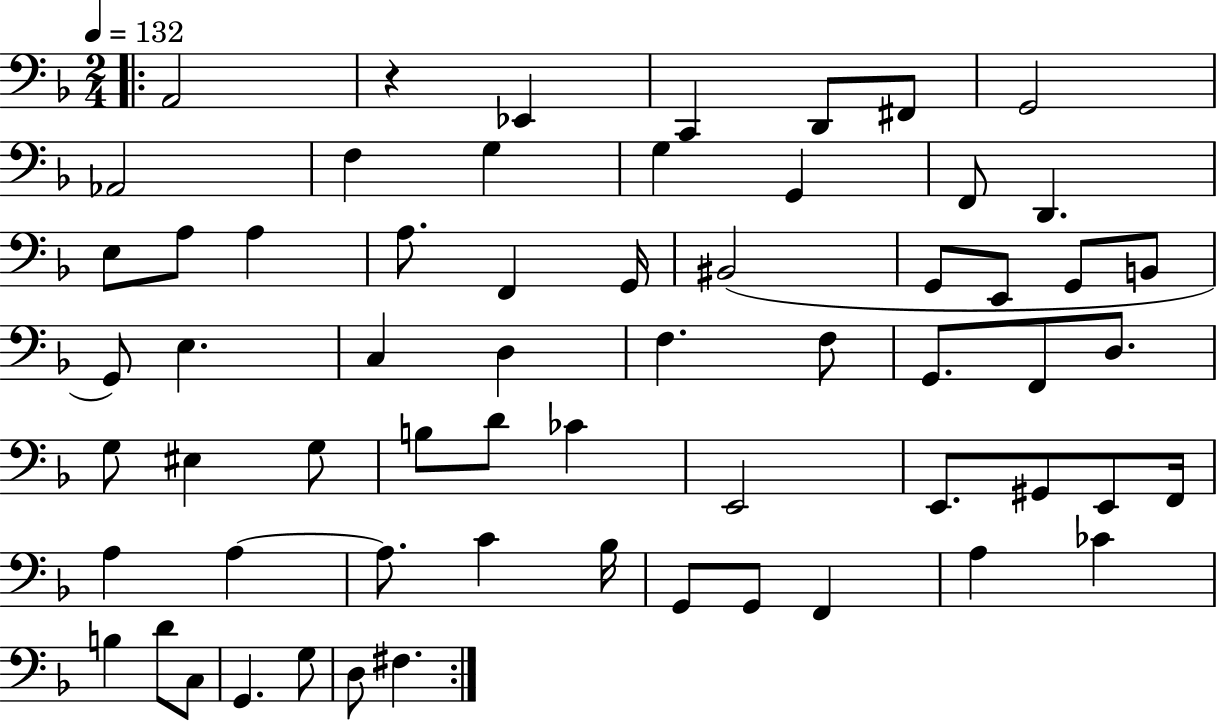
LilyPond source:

{
  \clef bass
  \numericTimeSignature
  \time 2/4
  \key f \major
  \tempo 4 = 132
  \repeat volta 2 { \bar ".|:" a,2 | r4 ees,4 | c,4 d,8 fis,8 | g,2 | \break aes,2 | f4 g4 | g4 g,4 | f,8 d,4. | \break e8 a8 a4 | a8. f,4 g,16 | bis,2( | g,8 e,8 g,8 b,8 | \break g,8) e4. | c4 d4 | f4. f8 | g,8. f,8 d8. | \break g8 eis4 g8 | b8 d'8 ces'4 | e,2 | e,8. gis,8 e,8 f,16 | \break a4 a4~ | a8. c'4 bes16 | g,8 g,8 f,4 | a4 ces'4 | \break b4 d'8 c8 | g,4. g8 | d8 fis4. | }
}